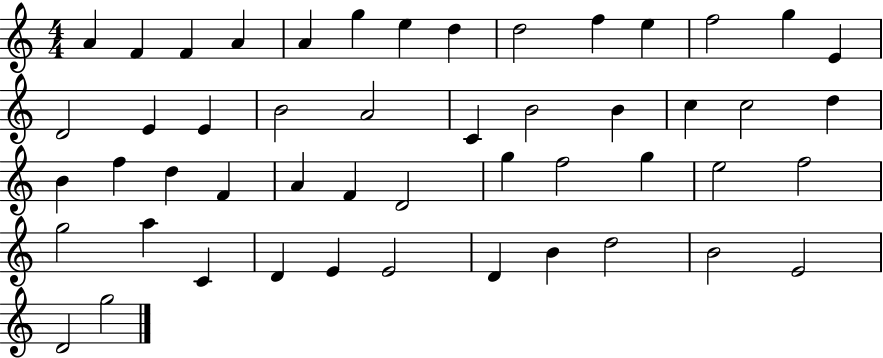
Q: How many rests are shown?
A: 0